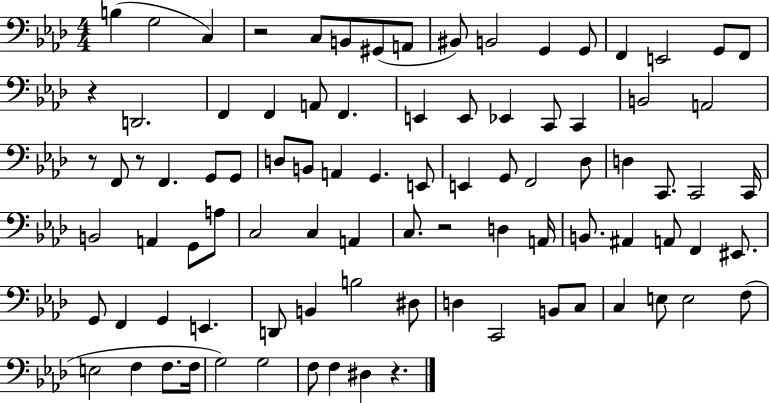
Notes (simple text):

B3/q G3/h C3/q R/h C3/e B2/e G#2/e A2/e B#2/e B2/h G2/q G2/e F2/q E2/h G2/e F2/e R/q D2/h. F2/q F2/q A2/e F2/q. E2/q E2/e Eb2/q C2/e C2/q B2/h A2/h R/e F2/e R/e F2/q. G2/e G2/e D3/e B2/e A2/q G2/q. E2/e E2/q G2/e F2/h Db3/e D3/q C2/e. C2/h C2/s B2/h A2/q G2/e A3/e C3/h C3/q A2/q C3/e. R/h D3/q A2/s B2/e. A#2/q A2/e F2/q E#2/e. G2/e F2/q G2/q E2/q. D2/e B2/q B3/h D#3/e D3/q C2/h B2/e C3/e C3/q E3/e E3/h F3/e E3/h F3/q F3/e. F3/s G3/h G3/h F3/e F3/q D#3/q R/q.